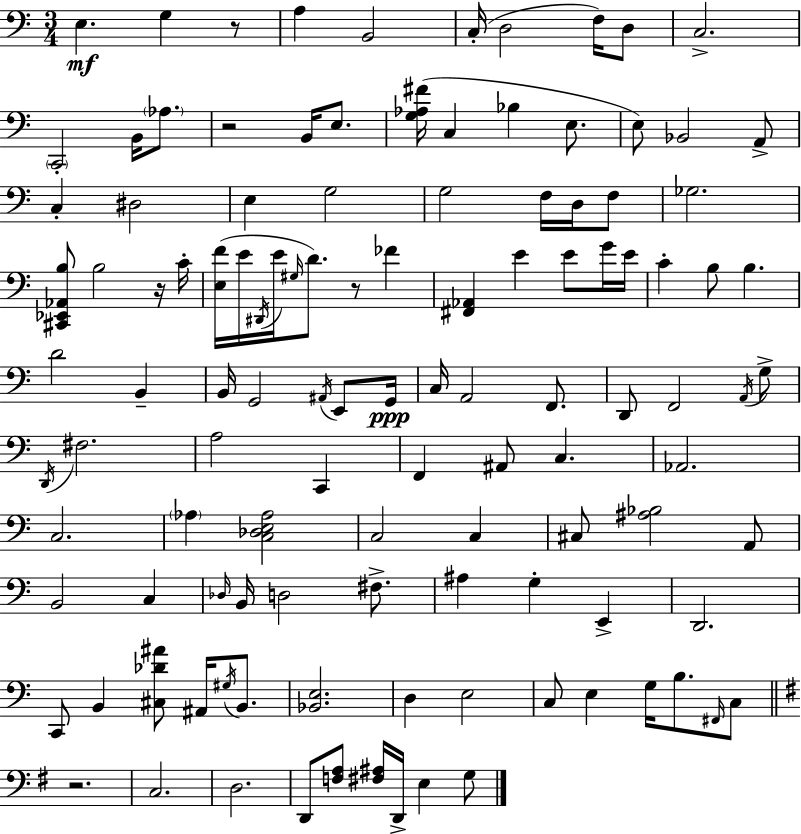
{
  \clef bass
  \numericTimeSignature
  \time 3/4
  \key c \major
  e4.\mf g4 r8 | a4 b,2 | c16-.( d2 f16) d8 | c2.-> | \break \parenthesize c,2-. b,16 \parenthesize aes8. | r2 b,16 e8. | <g aes fis'>16( c4 bes4 e8. | e8) bes,2 a,8-> | \break c4-. dis2 | e4 g2 | g2 f16 d16 f8 | ges2. | \break <cis, ees, aes, b>8 b2 r16 c'16-. | <e f'>16( e'16 \acciaccatura { dis,16 } e'16 \grace { gis16 } d'8.) r8 fes'4 | <fis, aes,>4 e'4 e'8 g'16 e'16 | c'4-. b8 b4. | \break d'2 b,4-- | b,16 g,2 \acciaccatura { ais,16 } e,8 g,16\ppp | c16 a,2 f,8. | d,8 f,2 \acciaccatura { a,16 } g8-> | \break \acciaccatura { d,16 } fis2. | a2 c,4 | f,4 ais,8 c4. | aes,2. | \break c2. | \parenthesize aes4 <c des e aes>2 | c2 c4 | cis8 <ais bes>2 a,8 | \break b,2 c4 | \grace { des16 } b,16 d2 fis8.-> | ais4 g4-. e,4-> | d,2. | \break c,8 b,4 <cis des' ais'>8 ais,16 \acciaccatura { gis16 } b,8. | <bes, e>2. | d4 e2 | c8 e4 g16 b8. \grace { fis,16 } c8 | \break \bar "||" \break \key e \minor r2. | c2. | d2. | d,8 <f a>8 <fis ais>16 d,16-> e4 g8 | \break \bar "|."
}